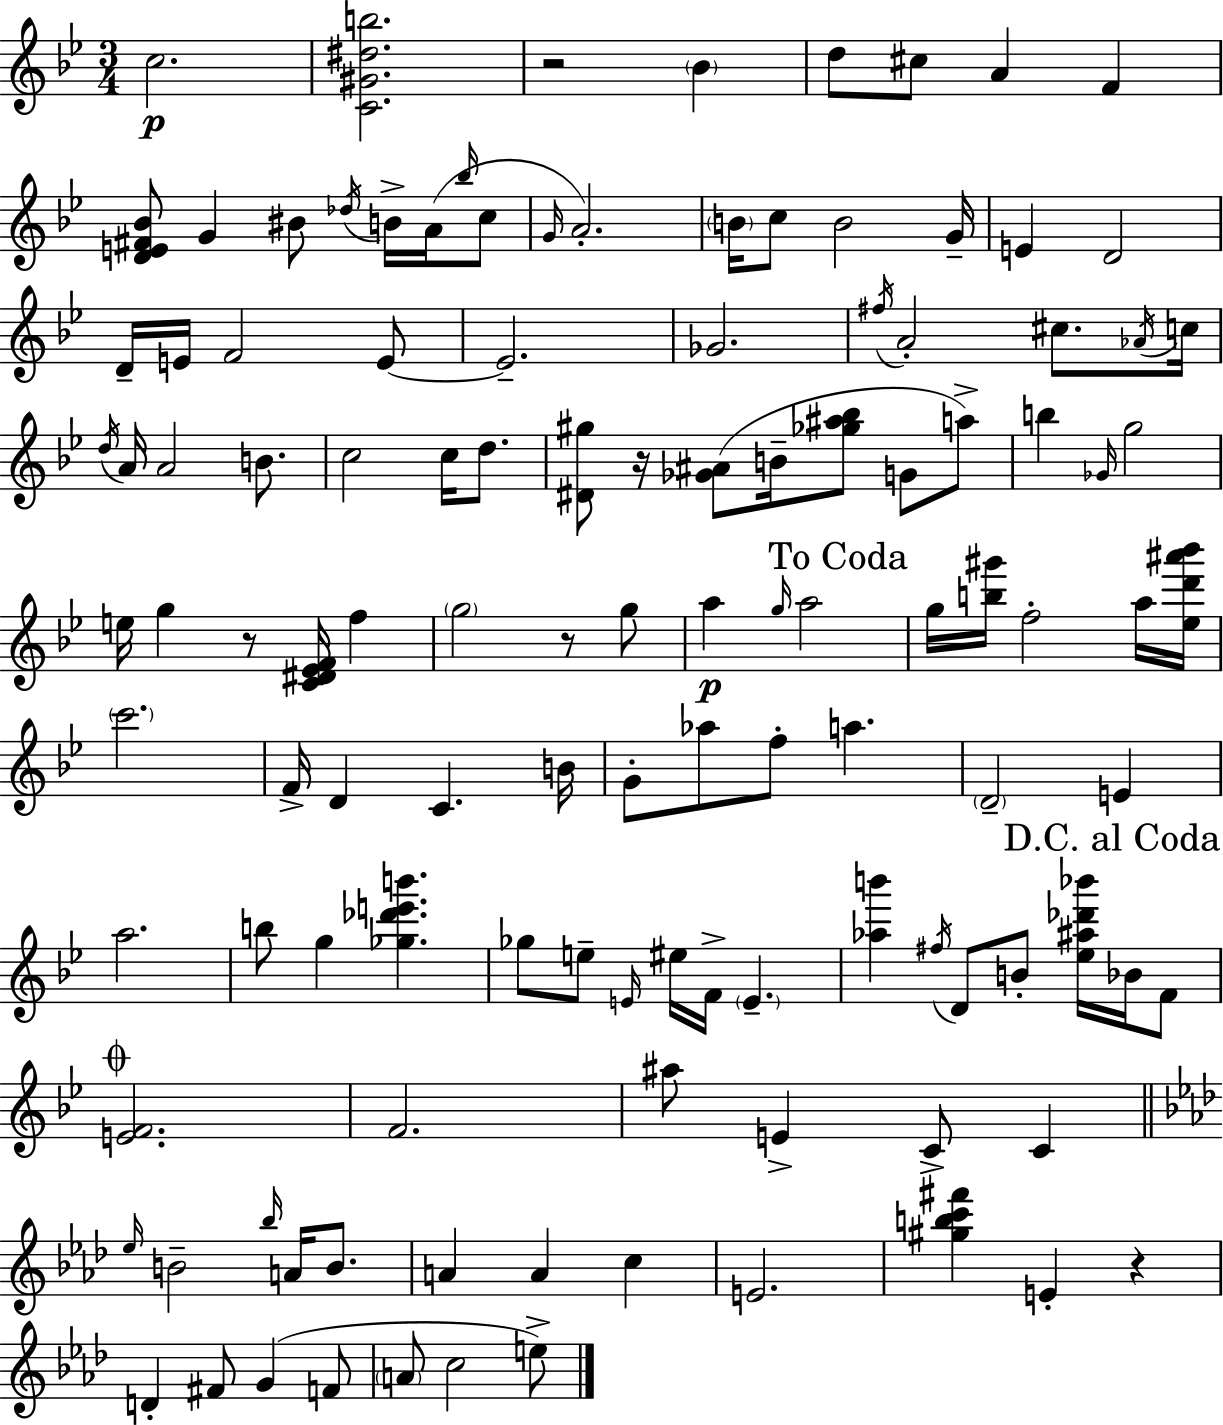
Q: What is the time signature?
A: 3/4